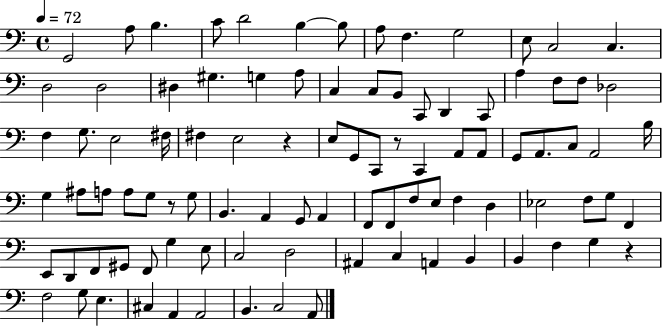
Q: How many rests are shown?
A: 4